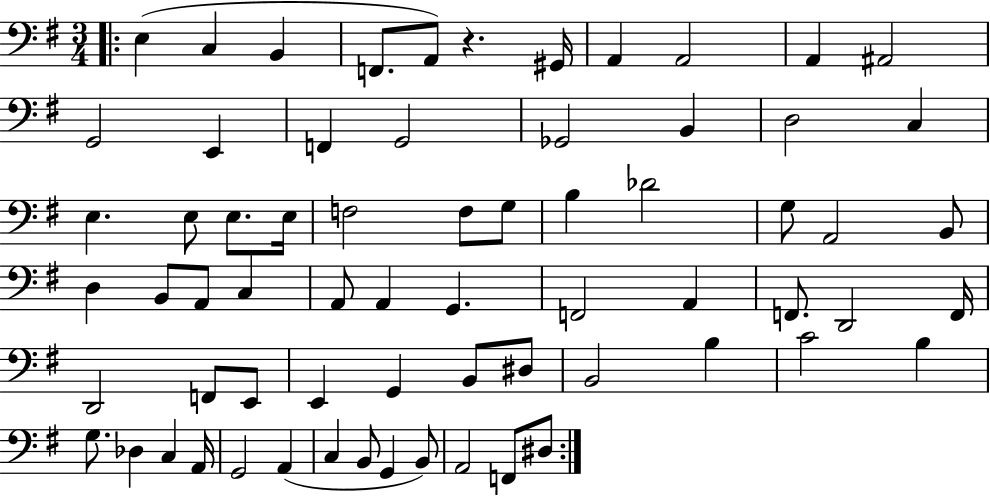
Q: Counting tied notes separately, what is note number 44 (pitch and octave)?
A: F2